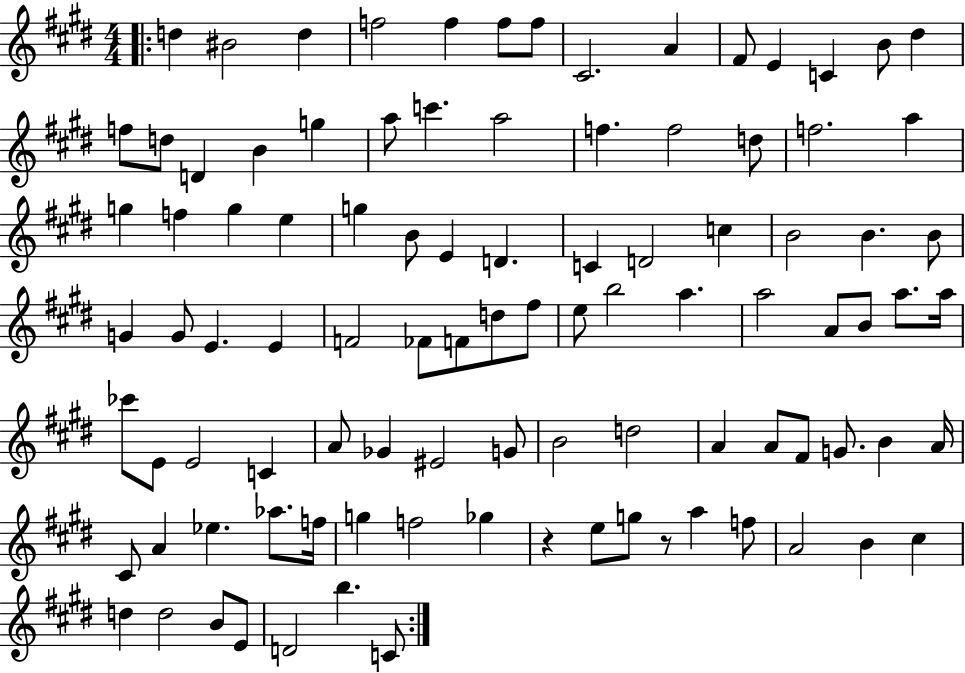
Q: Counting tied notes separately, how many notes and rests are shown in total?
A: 98